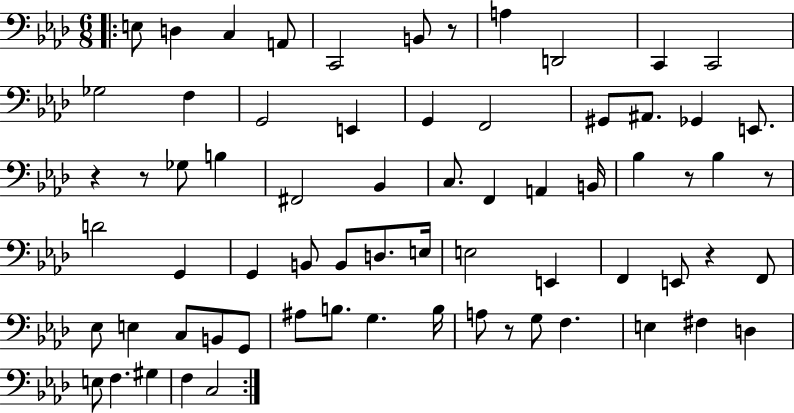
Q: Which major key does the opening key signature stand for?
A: Ab major